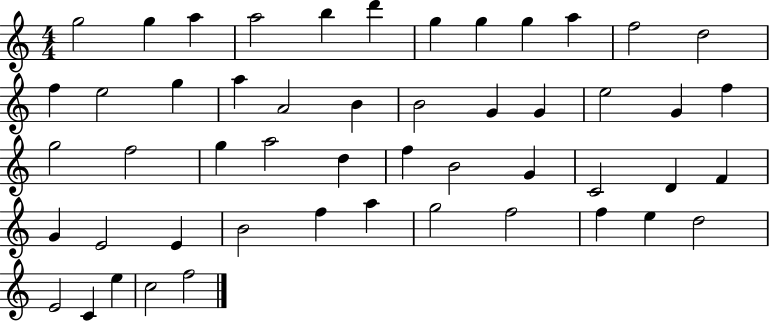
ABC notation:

X:1
T:
M:4/4
L:1/8
K:C
g4 g2 a2 | a4 b2 d'2 | g2 g2 g2 a2 | f4 d4 |
f2 e4 g2 | a2 A4 B2 | B4 G2 G2 | e4 G2 f2 |
g4 f4 | g2 a4 d2 | f2 B4 G2 | C4 D2 F2 |
G2 E4 E2 | B4 f2 a2 | g4 f4 | f2 e2 d4 |
E4 C2 e2 | c4 f4 |]